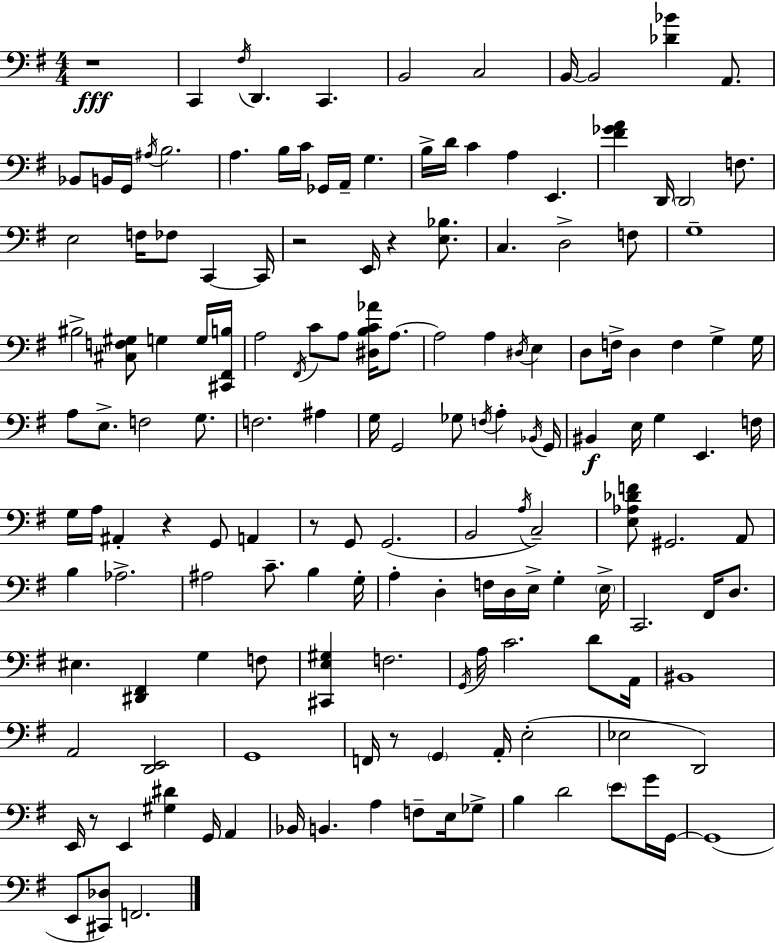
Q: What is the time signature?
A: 4/4